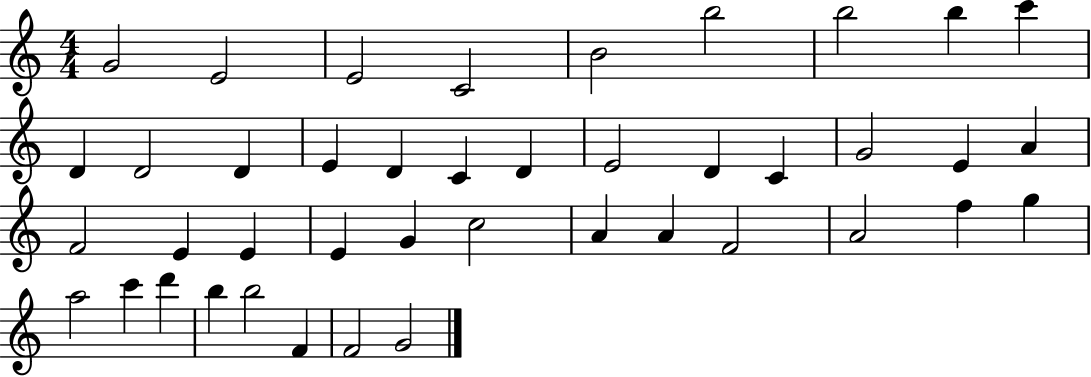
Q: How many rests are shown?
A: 0